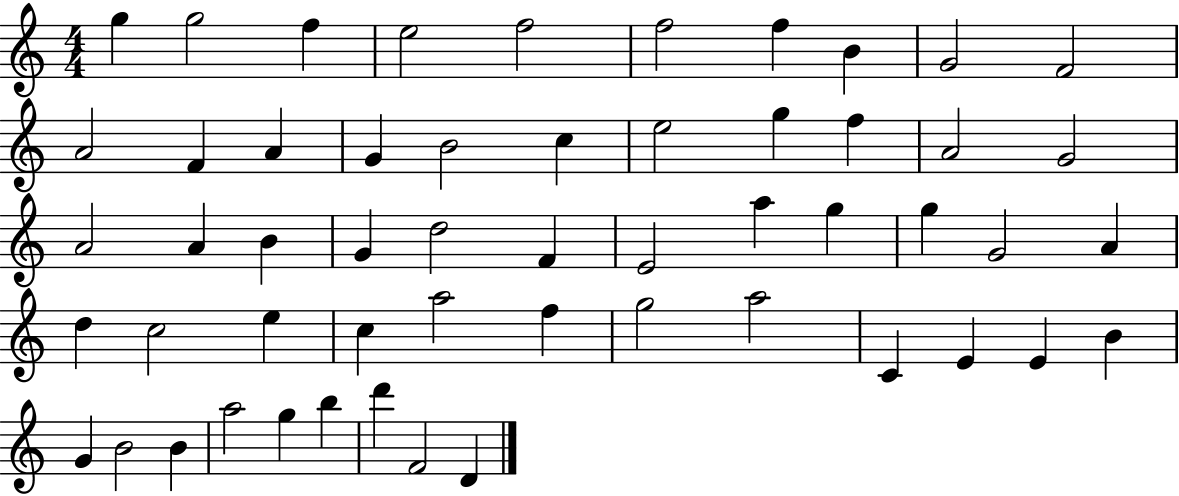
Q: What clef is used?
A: treble